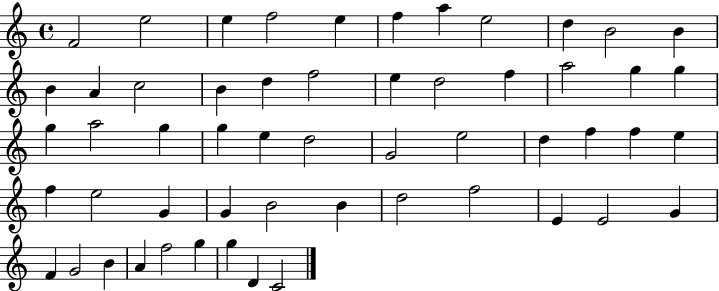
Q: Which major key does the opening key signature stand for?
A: C major